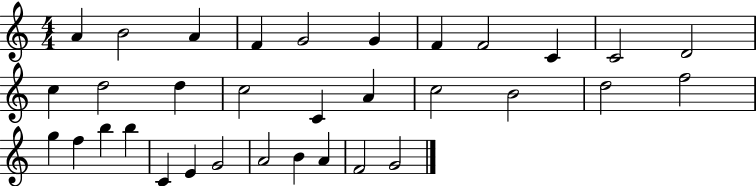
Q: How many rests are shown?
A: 0